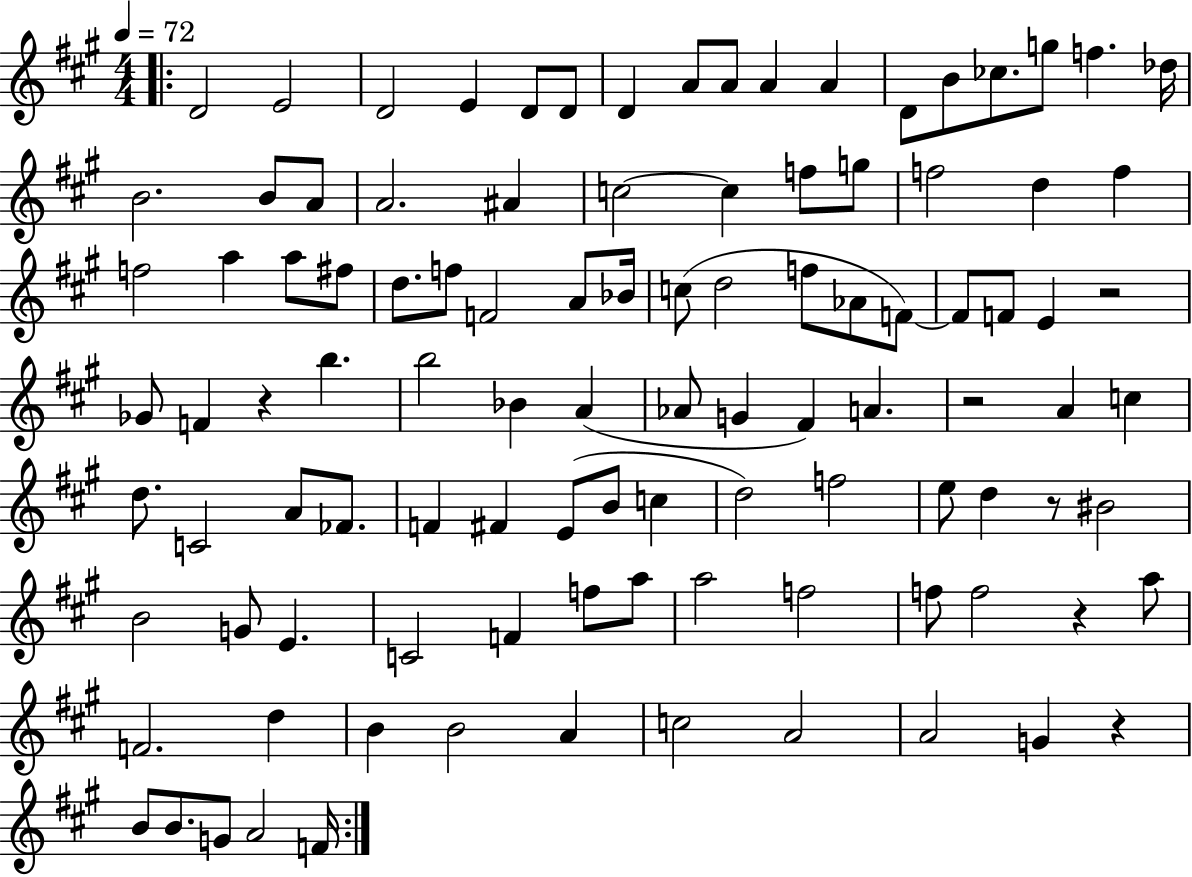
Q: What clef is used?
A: treble